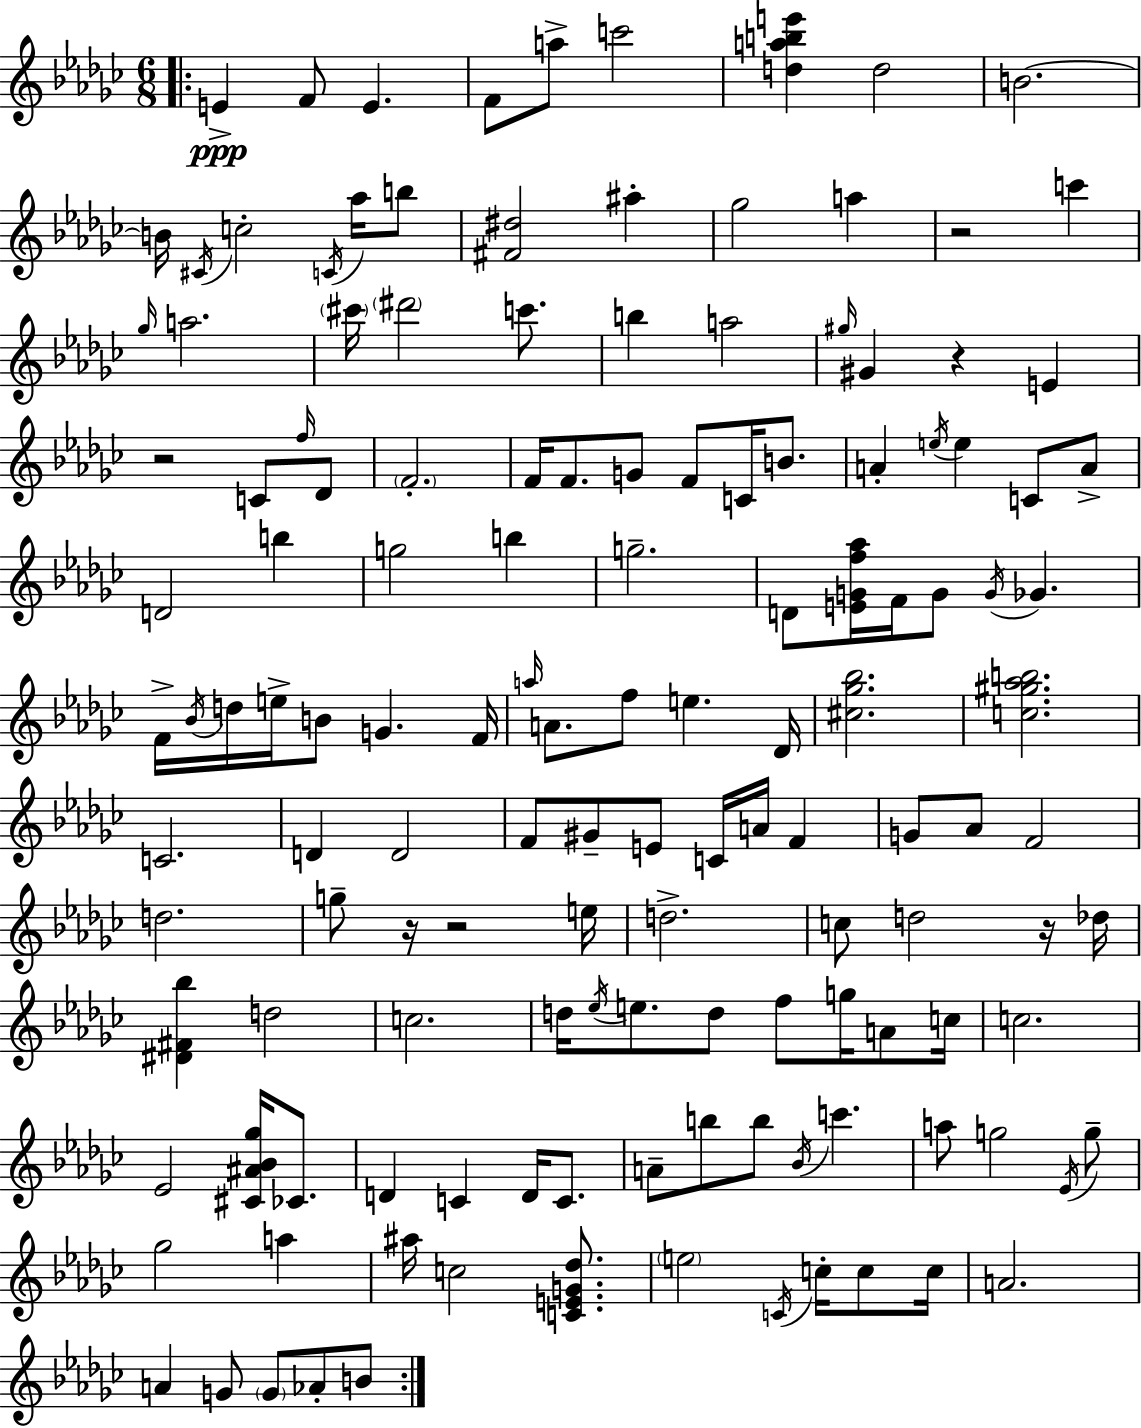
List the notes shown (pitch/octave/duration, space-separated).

E4/q F4/e E4/q. F4/e A5/e C6/h [D5,A5,B5,E6]/q D5/h B4/h. B4/s {C#4/s} C5/h {C4/s} Ab5/s B5/e [F#4,D#5]/h A#5/q Gb5/h A5/q R/h C6/q {Gb5/s} A5/h. C#6/s D#6/h C6/e. B5/q A5/h {G#5/s} G#4/q R/q E4/q R/h C4/e {F5/s} Db4/e F4/h. F4/s F4/e. G4/e F4/e C4/s B4/e. A4/q {E5/s} E5/q C4/e A4/e D4/h B5/q G5/h B5/q G5/h. D4/e [E4,G4,F5,Ab5]/s F4/s G4/e {G4/s} Gb4/q. F4/s {Bb4/s} D5/s E5/s B4/e G4/q. F4/s {A5/s} A4/e. F5/e E5/q. Db4/s [C#5,Gb5,Bb5]/h. [C5,G#5,Ab5,B5]/h. C4/h. D4/q D4/h F4/e G#4/e E4/e C4/s A4/s F4/q G4/e Ab4/e F4/h D5/h. G5/e R/s R/h E5/s D5/h. C5/e D5/h R/s Db5/s [D#4,F#4,Bb5]/q D5/h C5/h. D5/s {Eb5/s} E5/e. D5/e F5/e G5/s A4/e C5/s C5/h. Eb4/h [C#4,A#4,Bb4,Gb5]/s Cb4/e. D4/q C4/q D4/s C4/e. A4/e B5/e B5/e {Bb4/s} C6/q. A5/e G5/h {Eb4/s} G5/e Gb5/h A5/q A#5/s C5/h [C4,E4,G4,Db5]/e. E5/h {C4/s} C5/s C5/e C5/s A4/h. A4/q G4/e G4/e Ab4/e B4/e